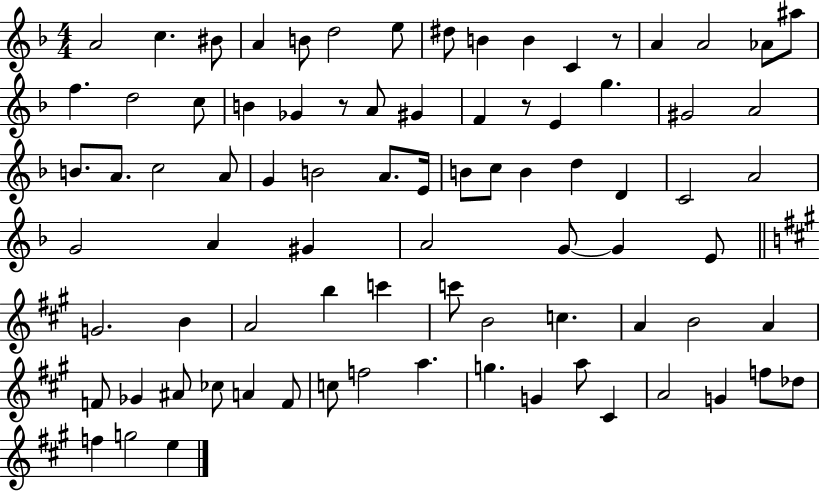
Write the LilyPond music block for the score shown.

{
  \clef treble
  \numericTimeSignature
  \time 4/4
  \key f \major
  a'2 c''4. bis'8 | a'4 b'8 d''2 e''8 | dis''8 b'4 b'4 c'4 r8 | a'4 a'2 aes'8 ais''8 | \break f''4. d''2 c''8 | b'4 ges'4 r8 a'8 gis'4 | f'4 r8 e'4 g''4. | gis'2 a'2 | \break b'8. a'8. c''2 a'8 | g'4 b'2 a'8. e'16 | b'8 c''8 b'4 d''4 d'4 | c'2 a'2 | \break g'2 a'4 gis'4 | a'2 g'8~ g'4 e'8 | \bar "||" \break \key a \major g'2. b'4 | a'2 b''4 c'''4 | c'''8 b'2 c''4. | a'4 b'2 a'4 | \break f'8 ges'4 ais'8 ces''8 a'4 f'8 | c''8 f''2 a''4. | g''4. g'4 a''8 cis'4 | a'2 g'4 f''8 des''8 | \break f''4 g''2 e''4 | \bar "|."
}